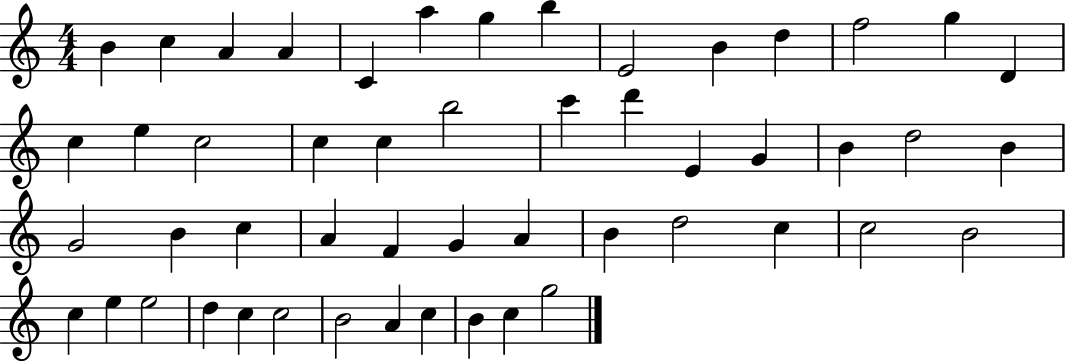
{
  \clef treble
  \numericTimeSignature
  \time 4/4
  \key c \major
  b'4 c''4 a'4 a'4 | c'4 a''4 g''4 b''4 | e'2 b'4 d''4 | f''2 g''4 d'4 | \break c''4 e''4 c''2 | c''4 c''4 b''2 | c'''4 d'''4 e'4 g'4 | b'4 d''2 b'4 | \break g'2 b'4 c''4 | a'4 f'4 g'4 a'4 | b'4 d''2 c''4 | c''2 b'2 | \break c''4 e''4 e''2 | d''4 c''4 c''2 | b'2 a'4 c''4 | b'4 c''4 g''2 | \break \bar "|."
}